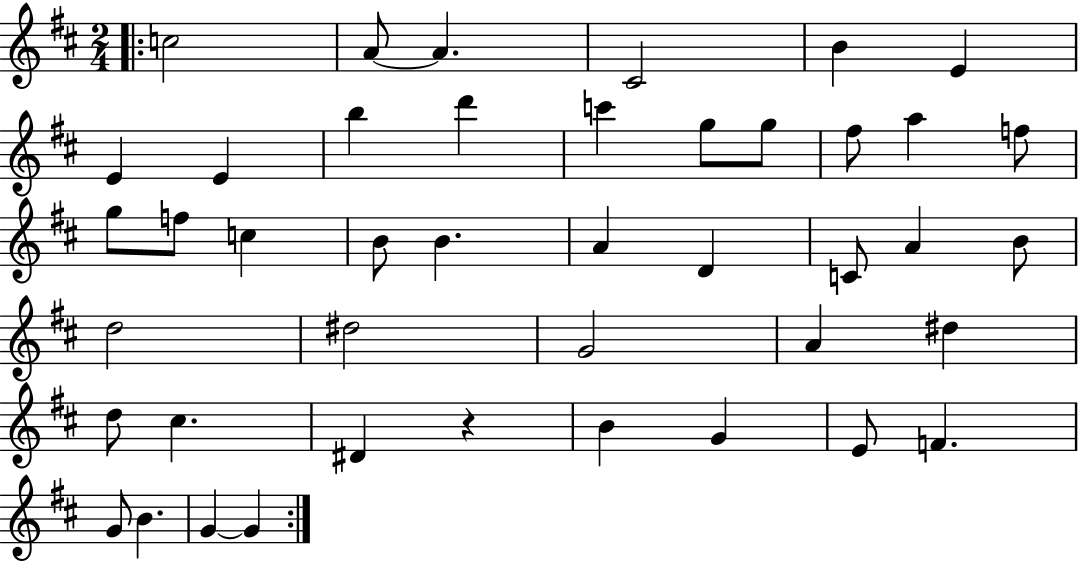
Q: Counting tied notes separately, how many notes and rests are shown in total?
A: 43